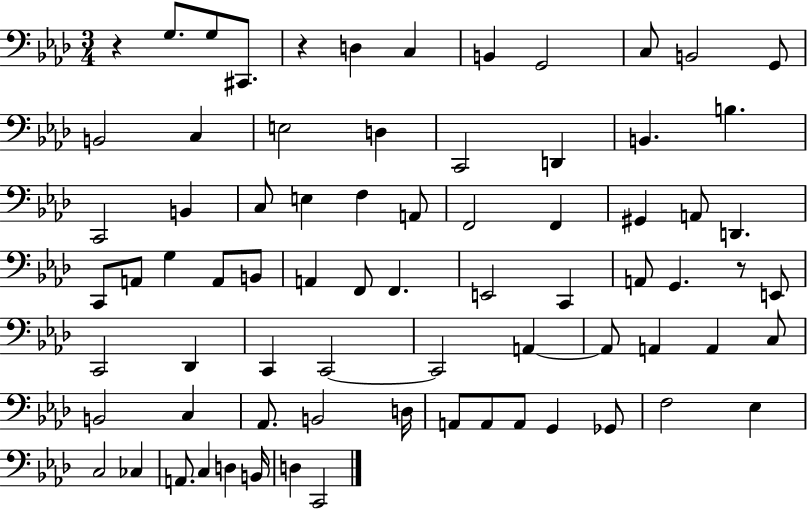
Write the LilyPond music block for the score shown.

{
  \clef bass
  \numericTimeSignature
  \time 3/4
  \key aes \major
  r4 g8. g8 cis,8. | r4 d4 c4 | b,4 g,2 | c8 b,2 g,8 | \break b,2 c4 | e2 d4 | c,2 d,4 | b,4. b4. | \break c,2 b,4 | c8 e4 f4 a,8 | f,2 f,4 | gis,4 a,8 d,4. | \break c,8 a,8 g4 a,8 b,8 | a,4 f,8 f,4. | e,2 c,4 | a,8 g,4. r8 e,8 | \break c,2 des,4 | c,4 c,2~ | c,2 a,4~ | a,8 a,4 a,4 c8 | \break b,2 c4 | aes,8. b,2 d16 | a,8 a,8 a,8 g,4 ges,8 | f2 ees4 | \break c2 ces4 | a,8. c4 d4 b,16 | d4 c,2 | \bar "|."
}